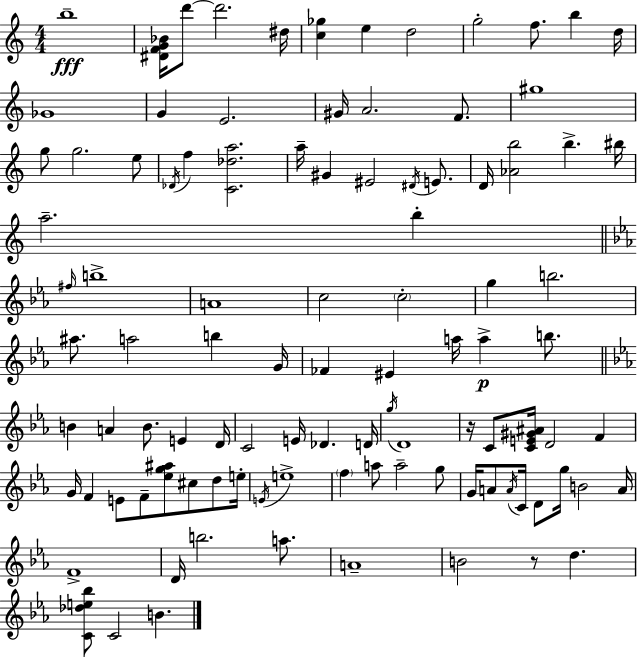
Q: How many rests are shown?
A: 2